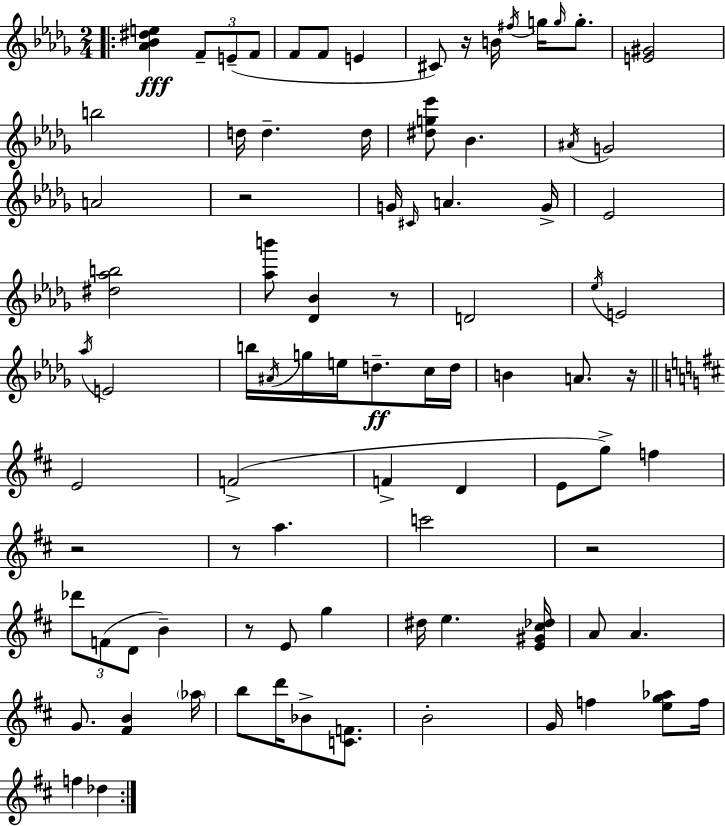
{
  \clef treble
  \numericTimeSignature
  \time 2/4
  \key bes \minor
  \repeat volta 2 { \bar ".|:" <aes' bes' dis'' e''>4\fff \tuplet 3/2 { f'8-- e'8--( f'8 } | f'8 f'8 e'4 | cis'8) r16 b'16 \acciaccatura { fis''16 } g''16 \grace { g''16 } g''8.-. | <e' gis'>2 | \break b''2 | d''16 d''4.-- d''16 | <dis'' g'' ees'''>8 bes'4. | \acciaccatura { ais'16 } g'2 | \break a'2 | r2 | g'16 \grace { cis'16 } a'4. g'16-> | ees'2 | \break <dis'' aes'' b''>2 | <aes'' b'''>8 <des' bes'>4 r8 | d'2 | \acciaccatura { ees''16 } e'2 | \break \acciaccatura { aes''16 } e'2 | b''16 \acciaccatura { ais'16 } g''16 e''16 d''8.--\ff c''16 d''16 | b'4 a'8. r16 | \bar "||" \break \key b \minor e'2 | f'2->( | f'4-> d'4 | e'8 g''8->) f''4 | \break r2 | r8 a''4. | c'''2 | r2 | \break \tuplet 3/2 { des'''8 f'8( d'8 } b'4--) | r8 e'8 g''4 | dis''16 e''4. <e' gis' cis'' des''>16 | a'8 a'4. | \break g'8. <fis' b'>4 \parenthesize aes''16 | b''8 d'''16 bes'8-> <c' f'>8. | b'2-. | g'16 f''4 <e'' g'' aes''>8 f''16 | \break f''4 des''4 | }
}